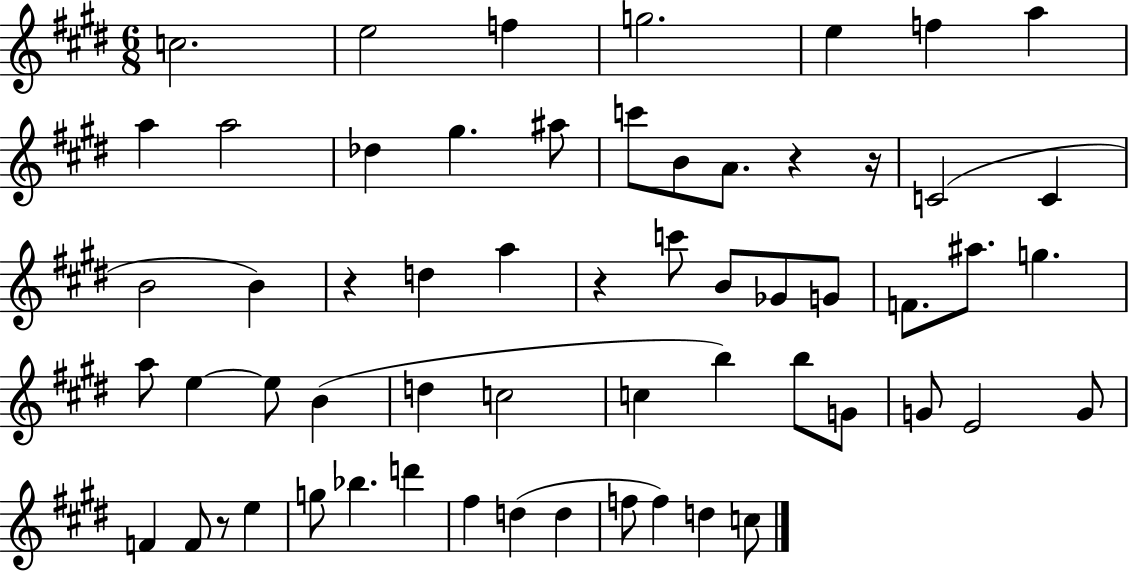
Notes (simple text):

C5/h. E5/h F5/q G5/h. E5/q F5/q A5/q A5/q A5/h Db5/q G#5/q. A#5/e C6/e B4/e A4/e. R/q R/s C4/h C4/q B4/h B4/q R/q D5/q A5/q R/q C6/e B4/e Gb4/e G4/e F4/e. A#5/e. G5/q. A5/e E5/q E5/e B4/q D5/q C5/h C5/q B5/q B5/e G4/e G4/e E4/h G4/e F4/q F4/e R/e E5/q G5/e Bb5/q. D6/q F#5/q D5/q D5/q F5/e F5/q D5/q C5/e